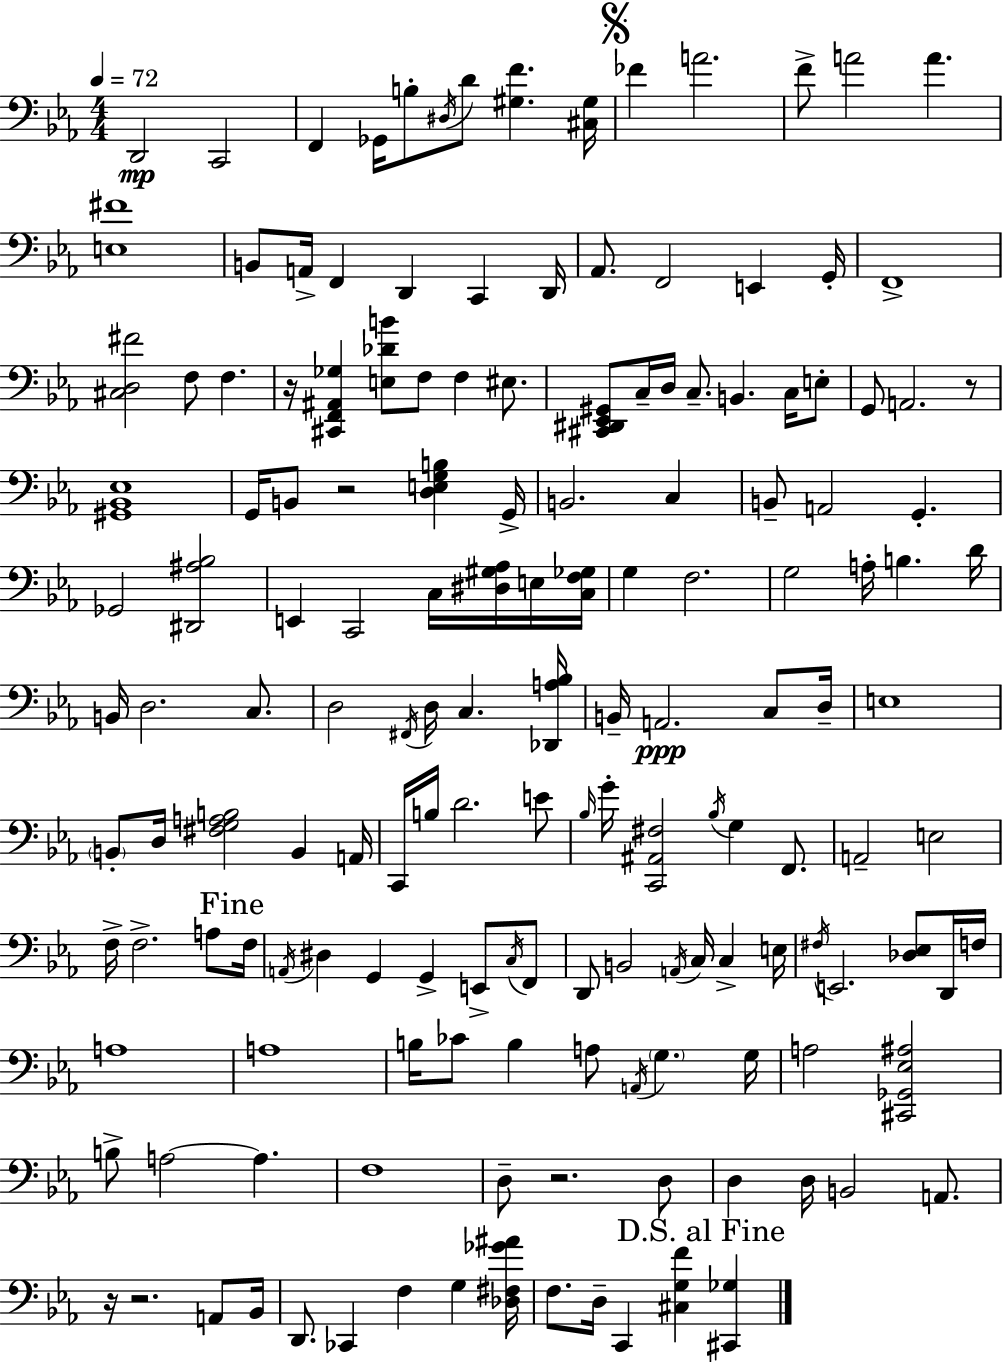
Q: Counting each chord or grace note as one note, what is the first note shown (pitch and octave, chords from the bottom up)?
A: D2